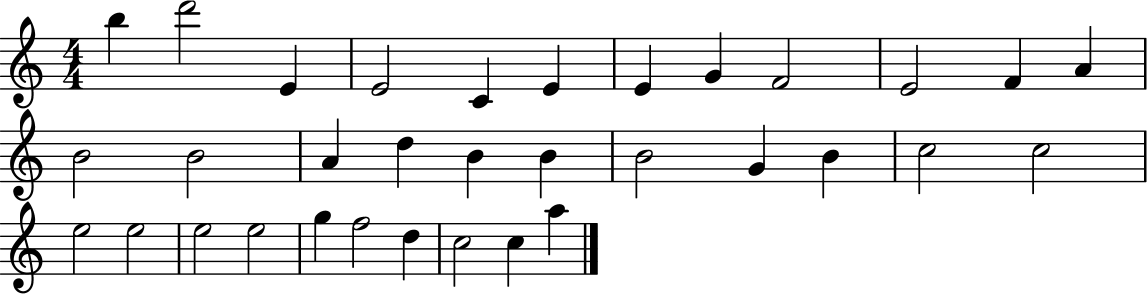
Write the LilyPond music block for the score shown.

{
  \clef treble
  \numericTimeSignature
  \time 4/4
  \key c \major
  b''4 d'''2 e'4 | e'2 c'4 e'4 | e'4 g'4 f'2 | e'2 f'4 a'4 | \break b'2 b'2 | a'4 d''4 b'4 b'4 | b'2 g'4 b'4 | c''2 c''2 | \break e''2 e''2 | e''2 e''2 | g''4 f''2 d''4 | c''2 c''4 a''4 | \break \bar "|."
}